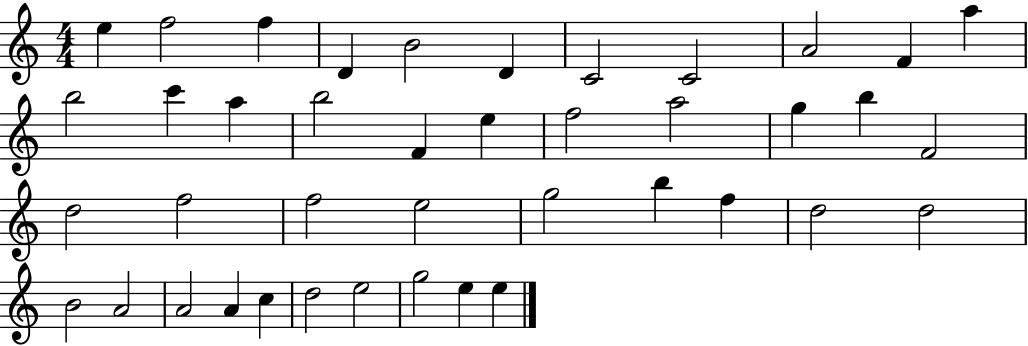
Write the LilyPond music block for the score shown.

{
  \clef treble
  \numericTimeSignature
  \time 4/4
  \key c \major
  e''4 f''2 f''4 | d'4 b'2 d'4 | c'2 c'2 | a'2 f'4 a''4 | \break b''2 c'''4 a''4 | b''2 f'4 e''4 | f''2 a''2 | g''4 b''4 f'2 | \break d''2 f''2 | f''2 e''2 | g''2 b''4 f''4 | d''2 d''2 | \break b'2 a'2 | a'2 a'4 c''4 | d''2 e''2 | g''2 e''4 e''4 | \break \bar "|."
}